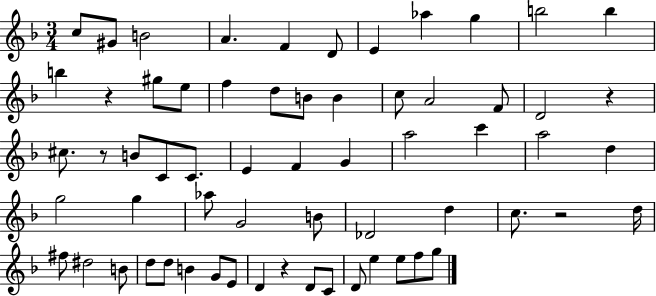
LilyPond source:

{
  \clef treble
  \numericTimeSignature
  \time 3/4
  \key f \major
  c''8 gis'8 b'2 | a'4. f'4 d'8 | e'4 aes''4 g''4 | b''2 b''4 | \break b''4 r4 gis''8 e''8 | f''4 d''8 b'8 b'4 | c''8 a'2 f'8 | d'2 r4 | \break cis''8. r8 b'8 c'8 c'8. | e'4 f'4 g'4 | a''2 c'''4 | a''2 d''4 | \break g''2 g''4 | aes''8 g'2 b'8 | des'2 d''4 | c''8. r2 d''16 | \break fis''8 dis''2 b'8 | d''8 d''8 b'4 g'8 e'8 | d'4 r4 d'8 c'8 | d'8 e''4 e''8 f''8 g''8 | \break \bar "|."
}